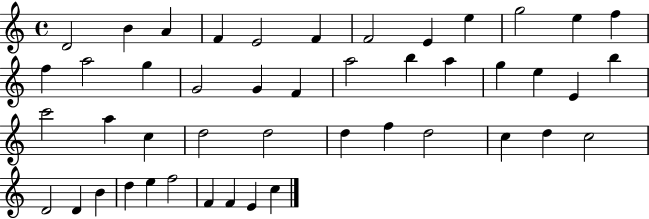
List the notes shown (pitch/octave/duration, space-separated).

D4/h B4/q A4/q F4/q E4/h F4/q F4/h E4/q E5/q G5/h E5/q F5/q F5/q A5/h G5/q G4/h G4/q F4/q A5/h B5/q A5/q G5/q E5/q E4/q B5/q C6/h A5/q C5/q D5/h D5/h D5/q F5/q D5/h C5/q D5/q C5/h D4/h D4/q B4/q D5/q E5/q F5/h F4/q F4/q E4/q C5/q